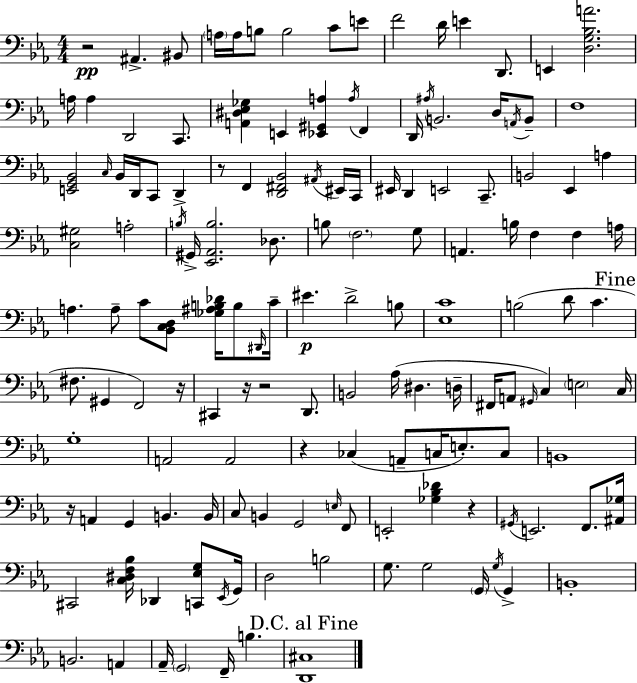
R/h A#2/q. B#2/e A3/s A3/s B3/e B3/h C4/e E4/e F4/h D4/s E4/q D2/e. E2/q [D3,G3,Bb3,A4]/h. A3/s A3/q D2/h C2/e. [A2,D#3,Eb3,Gb3]/q E2/q [Eb2,G#2,A3]/q {A3/s} F2/q D2/s {A#3/s} B2/h. D3/s {A2/s} B2/e F3/w [E2,G2,Bb2]/h {C3/s} Bb2/s D2/s C2/e D2/q R/e F2/q [D2,F#2,Bb2]/h {A#2/s} E#2/s C2/s E#2/s D2/q E2/h C2/e. B2/h Eb2/q A3/q [C3,G#3]/h A3/h {B3/s} G#2/s [Eb2,Ab2,B3]/h. Db3/e. B3/e F3/h. G3/e A2/q. B3/s F3/q F3/q A3/s A3/q. A3/e C4/e [Bb2,C3,D3]/e [Gb3,A#3,B3,Db4]/s B3/e {D#2/s} C4/s E#4/q. D4/h B3/e [Eb3,C4]/w B3/h D4/e C4/q. F#3/e. G#2/q F2/h R/s C#2/q R/s R/h D2/e. B2/h Ab3/s D#3/q. D3/s F#2/s A2/e {G#2/s} C3/q E3/h C3/s G3/w A2/h A2/h R/q Cb3/q A2/e C3/s E3/e. C3/e B2/w R/s A2/q G2/q B2/q. B2/s C3/e B2/q G2/h {E3/s} F2/e E2/h [Gb3,Bb3,Db4]/q R/q {G#2/s} E2/h. F2/e. [A#2,Gb3]/s C#2/h [C3,D#3,F3,Bb3]/s Db2/q [C2,Eb3,G3]/e {Eb2/s} G2/s D3/h B3/h G3/e. G3/h G2/s {G3/s} G2/q B2/w B2/h. A2/q Ab2/s G2/h F2/s B3/q. [D2,C#3]/w